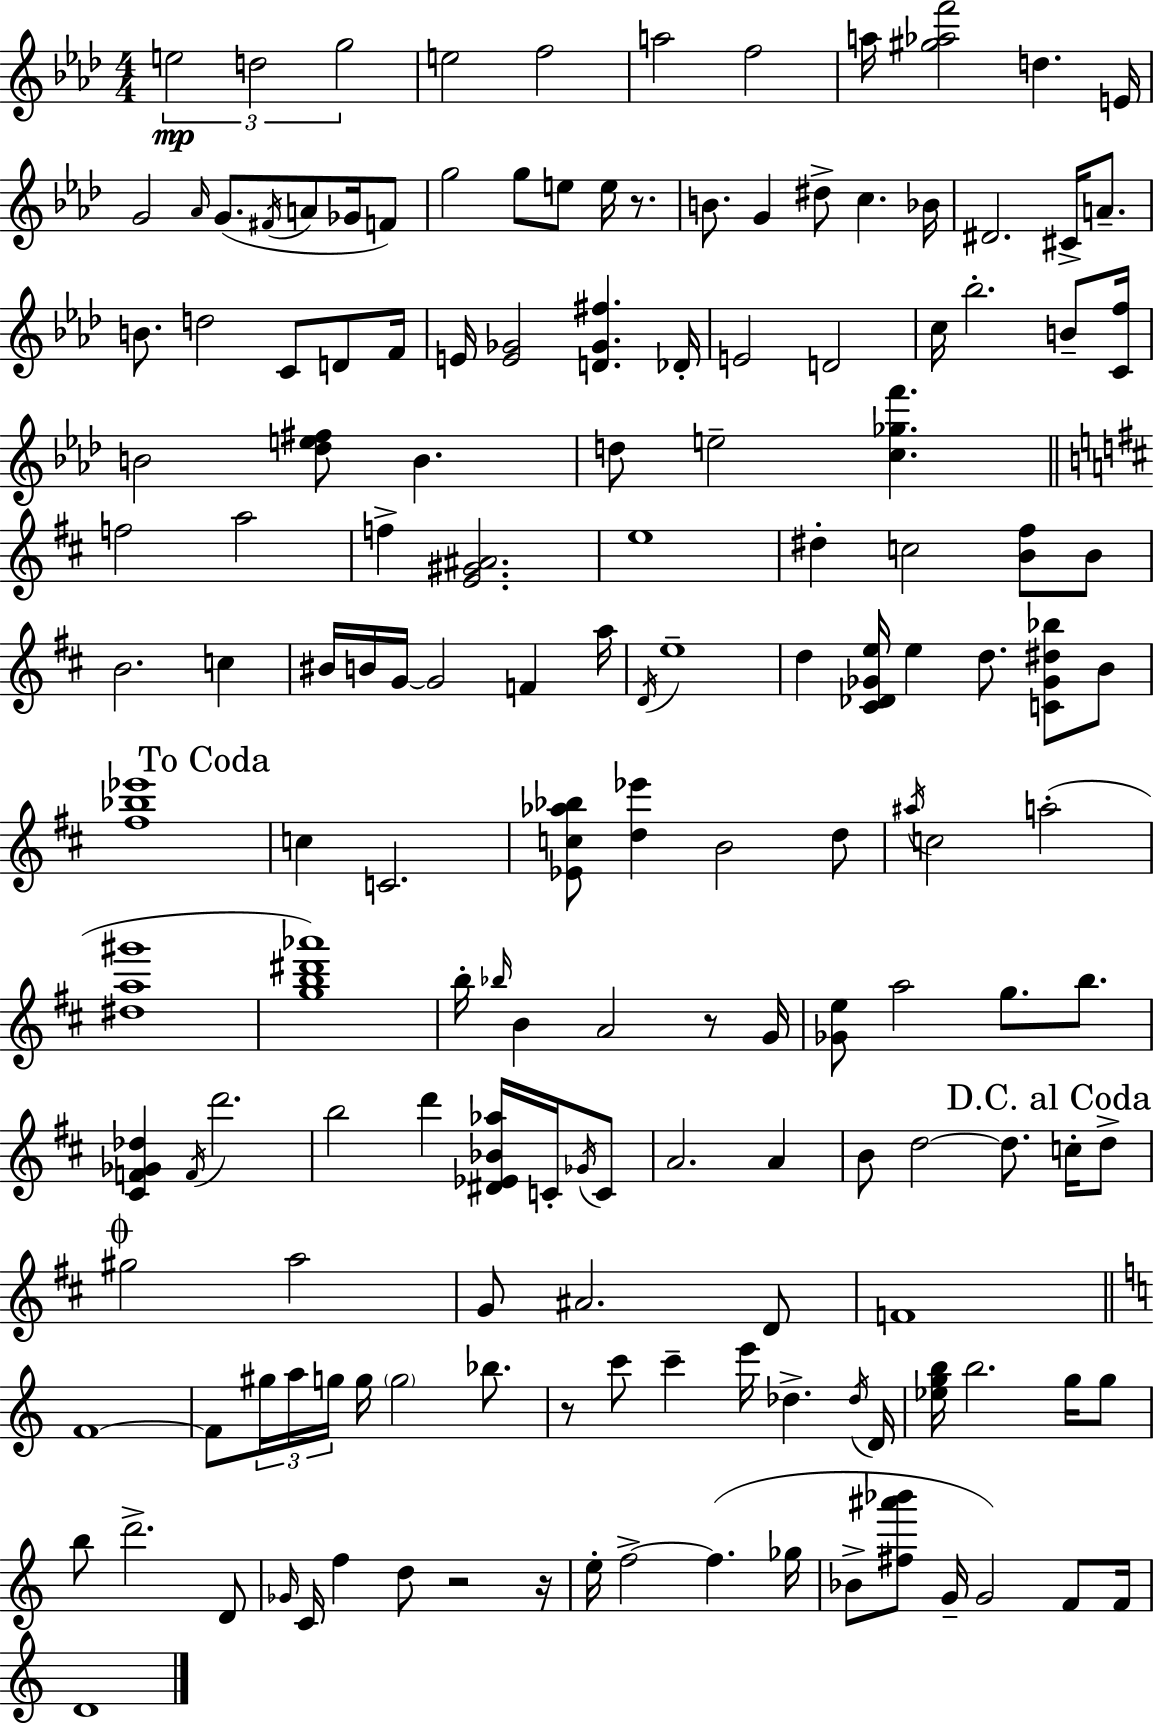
3(E5/h D5/h G5/h) E5/h F5/h A5/h F5/h A5/s [G#5,Ab5,F6]/h D5/q. E4/s G4/h {Ab4/s} G4/e. {F#4/s} A4/e Gb4/s F4/e G5/h G5/e E5/e E5/s R/e. B4/e. G4/q D#5/e C5/q. Bb4/s D#4/h. C#4/s A4/e. B4/e. D5/h C4/e D4/e F4/s E4/s [E4,Gb4]/h [D4,Gb4,F#5]/q. Db4/s E4/h D4/h C5/s Bb5/h. B4/e [C4,F5]/s B4/h [Db5,E5,F#5]/e B4/q. D5/e E5/h [C5,Gb5,F6]/q. F5/h A5/h F5/q [E4,G#4,A#4]/h. E5/w D#5/q C5/h [B4,F#5]/e B4/e B4/h. C5/q B#4/s B4/s G4/s G4/h F4/q A5/s {D4/s} E5/w D5/q [C#4,Db4,Gb4,E5]/s E5/q D5/e. [C4,Gb4,D#5,Bb5]/e B4/e [F#5,Bb5,Eb6]/w C5/q C4/h. [Eb4,C5,Ab5,Bb5]/e [D5,Eb6]/q B4/h D5/e {A#5/s} C5/h A5/h [D#5,A5,G#6]/w [G5,B5,D#6,Ab6]/w B5/s {Bb5/s} B4/q A4/h R/e G4/s [Gb4,E5]/e A5/h G5/e. B5/e. [C#4,F4,Gb4,Db5]/q {F4/s} D6/h. B5/h D6/q [D#4,Eb4,Bb4,Ab5]/s C4/s {Gb4/s} C4/e A4/h. A4/q B4/e D5/h D5/e. C5/s D5/e G#5/h A5/h G4/e A#4/h. D4/e F4/w F4/w F4/e 3(G#5/s A5/s G5/s) G5/s G5/h Bb5/e. R/e C6/e C6/q E6/s Db5/q. {Db5/s} D4/s [Eb5,G5,B5]/s B5/h. G5/s G5/e B5/e D6/h. D4/e {Gb4/s} C4/s F5/q D5/e R/h R/s E5/s F5/h F5/q. Gb5/s Bb4/e [F#5,A#6,Bb6]/e G4/s G4/h F4/e F4/s D4/w